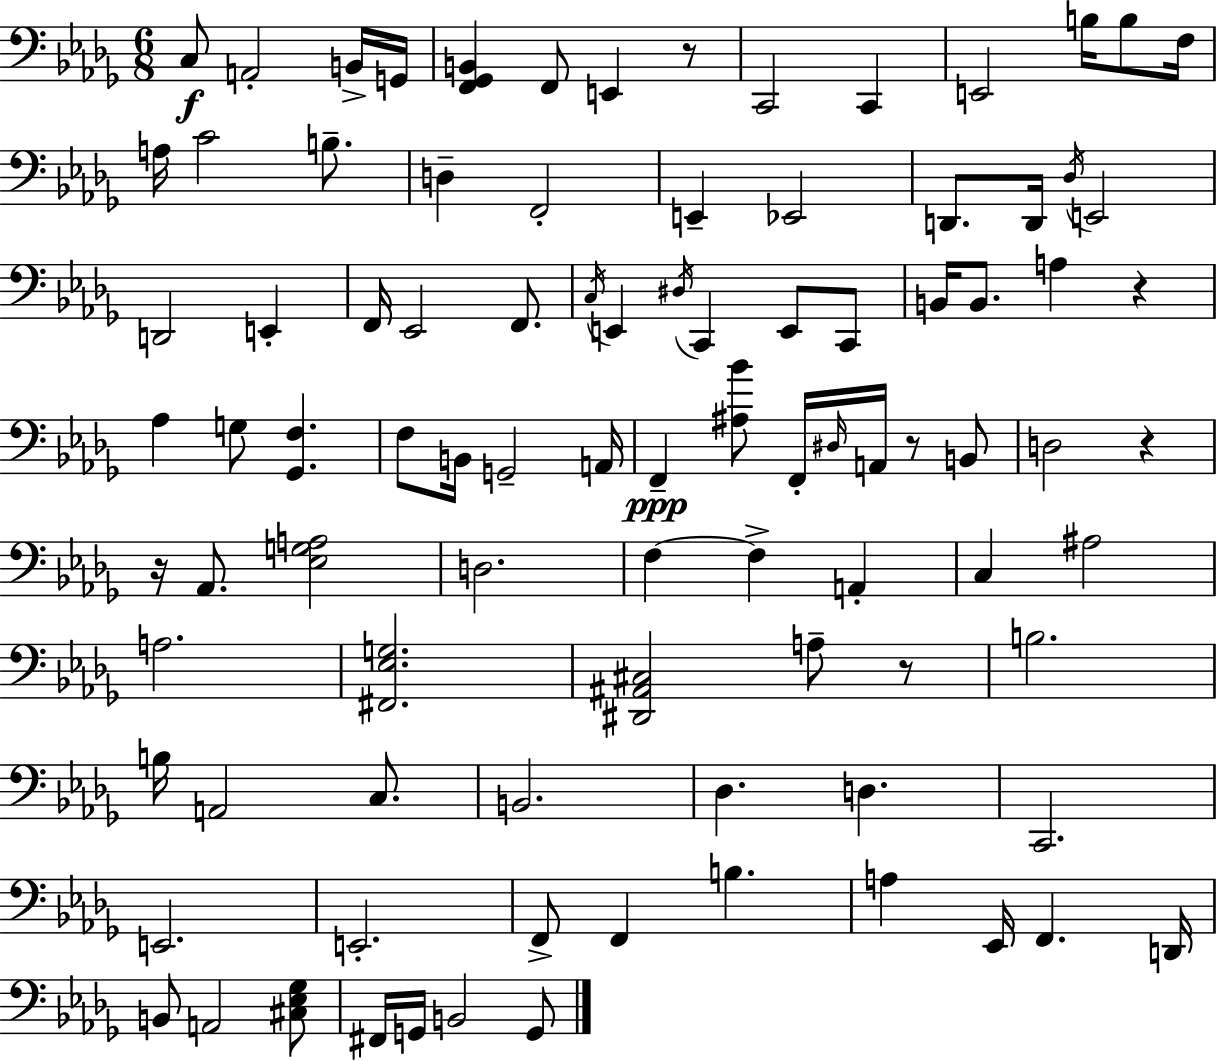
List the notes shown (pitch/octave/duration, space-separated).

C3/e A2/h B2/s G2/s [F2,Gb2,B2]/q F2/e E2/q R/e C2/h C2/q E2/h B3/s B3/e F3/s A3/s C4/h B3/e. D3/q F2/h E2/q Eb2/h D2/e. D2/s {Db3/s} E2/h D2/h E2/q F2/s Eb2/h F2/e. {C3/s} E2/q {D#3/s} C2/q E2/e C2/e B2/s B2/e. A3/q R/q Ab3/q G3/e [Gb2,F3]/q. F3/e B2/s G2/h A2/s F2/q [A#3,Bb4]/e F2/s {D#3/s} A2/s R/e B2/e D3/h R/q R/s Ab2/e. [Eb3,G3,A3]/h D3/h. F3/q F3/q A2/q C3/q A#3/h A3/h. [F#2,Eb3,G3]/h. [D#2,A#2,C#3]/h A3/e R/e B3/h. B3/s A2/h C3/e. B2/h. Db3/q. D3/q. C2/h. E2/h. E2/h. F2/e F2/q B3/q. A3/q Eb2/s F2/q. D2/s B2/e A2/h [C#3,Eb3,Gb3]/e F#2/s G2/s B2/h G2/e